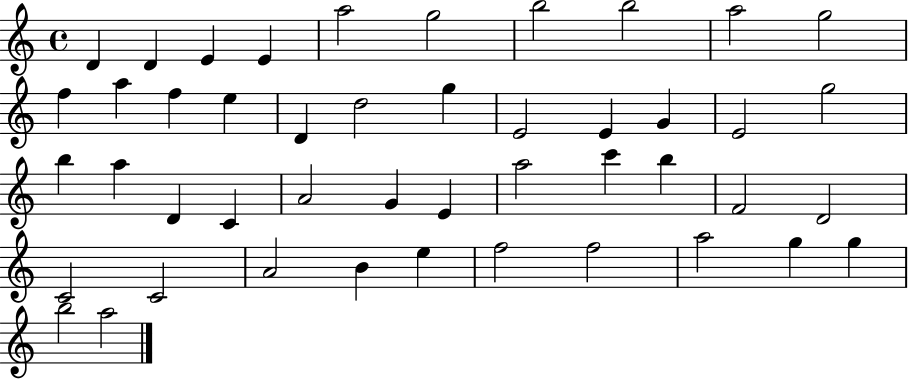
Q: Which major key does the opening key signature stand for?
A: C major